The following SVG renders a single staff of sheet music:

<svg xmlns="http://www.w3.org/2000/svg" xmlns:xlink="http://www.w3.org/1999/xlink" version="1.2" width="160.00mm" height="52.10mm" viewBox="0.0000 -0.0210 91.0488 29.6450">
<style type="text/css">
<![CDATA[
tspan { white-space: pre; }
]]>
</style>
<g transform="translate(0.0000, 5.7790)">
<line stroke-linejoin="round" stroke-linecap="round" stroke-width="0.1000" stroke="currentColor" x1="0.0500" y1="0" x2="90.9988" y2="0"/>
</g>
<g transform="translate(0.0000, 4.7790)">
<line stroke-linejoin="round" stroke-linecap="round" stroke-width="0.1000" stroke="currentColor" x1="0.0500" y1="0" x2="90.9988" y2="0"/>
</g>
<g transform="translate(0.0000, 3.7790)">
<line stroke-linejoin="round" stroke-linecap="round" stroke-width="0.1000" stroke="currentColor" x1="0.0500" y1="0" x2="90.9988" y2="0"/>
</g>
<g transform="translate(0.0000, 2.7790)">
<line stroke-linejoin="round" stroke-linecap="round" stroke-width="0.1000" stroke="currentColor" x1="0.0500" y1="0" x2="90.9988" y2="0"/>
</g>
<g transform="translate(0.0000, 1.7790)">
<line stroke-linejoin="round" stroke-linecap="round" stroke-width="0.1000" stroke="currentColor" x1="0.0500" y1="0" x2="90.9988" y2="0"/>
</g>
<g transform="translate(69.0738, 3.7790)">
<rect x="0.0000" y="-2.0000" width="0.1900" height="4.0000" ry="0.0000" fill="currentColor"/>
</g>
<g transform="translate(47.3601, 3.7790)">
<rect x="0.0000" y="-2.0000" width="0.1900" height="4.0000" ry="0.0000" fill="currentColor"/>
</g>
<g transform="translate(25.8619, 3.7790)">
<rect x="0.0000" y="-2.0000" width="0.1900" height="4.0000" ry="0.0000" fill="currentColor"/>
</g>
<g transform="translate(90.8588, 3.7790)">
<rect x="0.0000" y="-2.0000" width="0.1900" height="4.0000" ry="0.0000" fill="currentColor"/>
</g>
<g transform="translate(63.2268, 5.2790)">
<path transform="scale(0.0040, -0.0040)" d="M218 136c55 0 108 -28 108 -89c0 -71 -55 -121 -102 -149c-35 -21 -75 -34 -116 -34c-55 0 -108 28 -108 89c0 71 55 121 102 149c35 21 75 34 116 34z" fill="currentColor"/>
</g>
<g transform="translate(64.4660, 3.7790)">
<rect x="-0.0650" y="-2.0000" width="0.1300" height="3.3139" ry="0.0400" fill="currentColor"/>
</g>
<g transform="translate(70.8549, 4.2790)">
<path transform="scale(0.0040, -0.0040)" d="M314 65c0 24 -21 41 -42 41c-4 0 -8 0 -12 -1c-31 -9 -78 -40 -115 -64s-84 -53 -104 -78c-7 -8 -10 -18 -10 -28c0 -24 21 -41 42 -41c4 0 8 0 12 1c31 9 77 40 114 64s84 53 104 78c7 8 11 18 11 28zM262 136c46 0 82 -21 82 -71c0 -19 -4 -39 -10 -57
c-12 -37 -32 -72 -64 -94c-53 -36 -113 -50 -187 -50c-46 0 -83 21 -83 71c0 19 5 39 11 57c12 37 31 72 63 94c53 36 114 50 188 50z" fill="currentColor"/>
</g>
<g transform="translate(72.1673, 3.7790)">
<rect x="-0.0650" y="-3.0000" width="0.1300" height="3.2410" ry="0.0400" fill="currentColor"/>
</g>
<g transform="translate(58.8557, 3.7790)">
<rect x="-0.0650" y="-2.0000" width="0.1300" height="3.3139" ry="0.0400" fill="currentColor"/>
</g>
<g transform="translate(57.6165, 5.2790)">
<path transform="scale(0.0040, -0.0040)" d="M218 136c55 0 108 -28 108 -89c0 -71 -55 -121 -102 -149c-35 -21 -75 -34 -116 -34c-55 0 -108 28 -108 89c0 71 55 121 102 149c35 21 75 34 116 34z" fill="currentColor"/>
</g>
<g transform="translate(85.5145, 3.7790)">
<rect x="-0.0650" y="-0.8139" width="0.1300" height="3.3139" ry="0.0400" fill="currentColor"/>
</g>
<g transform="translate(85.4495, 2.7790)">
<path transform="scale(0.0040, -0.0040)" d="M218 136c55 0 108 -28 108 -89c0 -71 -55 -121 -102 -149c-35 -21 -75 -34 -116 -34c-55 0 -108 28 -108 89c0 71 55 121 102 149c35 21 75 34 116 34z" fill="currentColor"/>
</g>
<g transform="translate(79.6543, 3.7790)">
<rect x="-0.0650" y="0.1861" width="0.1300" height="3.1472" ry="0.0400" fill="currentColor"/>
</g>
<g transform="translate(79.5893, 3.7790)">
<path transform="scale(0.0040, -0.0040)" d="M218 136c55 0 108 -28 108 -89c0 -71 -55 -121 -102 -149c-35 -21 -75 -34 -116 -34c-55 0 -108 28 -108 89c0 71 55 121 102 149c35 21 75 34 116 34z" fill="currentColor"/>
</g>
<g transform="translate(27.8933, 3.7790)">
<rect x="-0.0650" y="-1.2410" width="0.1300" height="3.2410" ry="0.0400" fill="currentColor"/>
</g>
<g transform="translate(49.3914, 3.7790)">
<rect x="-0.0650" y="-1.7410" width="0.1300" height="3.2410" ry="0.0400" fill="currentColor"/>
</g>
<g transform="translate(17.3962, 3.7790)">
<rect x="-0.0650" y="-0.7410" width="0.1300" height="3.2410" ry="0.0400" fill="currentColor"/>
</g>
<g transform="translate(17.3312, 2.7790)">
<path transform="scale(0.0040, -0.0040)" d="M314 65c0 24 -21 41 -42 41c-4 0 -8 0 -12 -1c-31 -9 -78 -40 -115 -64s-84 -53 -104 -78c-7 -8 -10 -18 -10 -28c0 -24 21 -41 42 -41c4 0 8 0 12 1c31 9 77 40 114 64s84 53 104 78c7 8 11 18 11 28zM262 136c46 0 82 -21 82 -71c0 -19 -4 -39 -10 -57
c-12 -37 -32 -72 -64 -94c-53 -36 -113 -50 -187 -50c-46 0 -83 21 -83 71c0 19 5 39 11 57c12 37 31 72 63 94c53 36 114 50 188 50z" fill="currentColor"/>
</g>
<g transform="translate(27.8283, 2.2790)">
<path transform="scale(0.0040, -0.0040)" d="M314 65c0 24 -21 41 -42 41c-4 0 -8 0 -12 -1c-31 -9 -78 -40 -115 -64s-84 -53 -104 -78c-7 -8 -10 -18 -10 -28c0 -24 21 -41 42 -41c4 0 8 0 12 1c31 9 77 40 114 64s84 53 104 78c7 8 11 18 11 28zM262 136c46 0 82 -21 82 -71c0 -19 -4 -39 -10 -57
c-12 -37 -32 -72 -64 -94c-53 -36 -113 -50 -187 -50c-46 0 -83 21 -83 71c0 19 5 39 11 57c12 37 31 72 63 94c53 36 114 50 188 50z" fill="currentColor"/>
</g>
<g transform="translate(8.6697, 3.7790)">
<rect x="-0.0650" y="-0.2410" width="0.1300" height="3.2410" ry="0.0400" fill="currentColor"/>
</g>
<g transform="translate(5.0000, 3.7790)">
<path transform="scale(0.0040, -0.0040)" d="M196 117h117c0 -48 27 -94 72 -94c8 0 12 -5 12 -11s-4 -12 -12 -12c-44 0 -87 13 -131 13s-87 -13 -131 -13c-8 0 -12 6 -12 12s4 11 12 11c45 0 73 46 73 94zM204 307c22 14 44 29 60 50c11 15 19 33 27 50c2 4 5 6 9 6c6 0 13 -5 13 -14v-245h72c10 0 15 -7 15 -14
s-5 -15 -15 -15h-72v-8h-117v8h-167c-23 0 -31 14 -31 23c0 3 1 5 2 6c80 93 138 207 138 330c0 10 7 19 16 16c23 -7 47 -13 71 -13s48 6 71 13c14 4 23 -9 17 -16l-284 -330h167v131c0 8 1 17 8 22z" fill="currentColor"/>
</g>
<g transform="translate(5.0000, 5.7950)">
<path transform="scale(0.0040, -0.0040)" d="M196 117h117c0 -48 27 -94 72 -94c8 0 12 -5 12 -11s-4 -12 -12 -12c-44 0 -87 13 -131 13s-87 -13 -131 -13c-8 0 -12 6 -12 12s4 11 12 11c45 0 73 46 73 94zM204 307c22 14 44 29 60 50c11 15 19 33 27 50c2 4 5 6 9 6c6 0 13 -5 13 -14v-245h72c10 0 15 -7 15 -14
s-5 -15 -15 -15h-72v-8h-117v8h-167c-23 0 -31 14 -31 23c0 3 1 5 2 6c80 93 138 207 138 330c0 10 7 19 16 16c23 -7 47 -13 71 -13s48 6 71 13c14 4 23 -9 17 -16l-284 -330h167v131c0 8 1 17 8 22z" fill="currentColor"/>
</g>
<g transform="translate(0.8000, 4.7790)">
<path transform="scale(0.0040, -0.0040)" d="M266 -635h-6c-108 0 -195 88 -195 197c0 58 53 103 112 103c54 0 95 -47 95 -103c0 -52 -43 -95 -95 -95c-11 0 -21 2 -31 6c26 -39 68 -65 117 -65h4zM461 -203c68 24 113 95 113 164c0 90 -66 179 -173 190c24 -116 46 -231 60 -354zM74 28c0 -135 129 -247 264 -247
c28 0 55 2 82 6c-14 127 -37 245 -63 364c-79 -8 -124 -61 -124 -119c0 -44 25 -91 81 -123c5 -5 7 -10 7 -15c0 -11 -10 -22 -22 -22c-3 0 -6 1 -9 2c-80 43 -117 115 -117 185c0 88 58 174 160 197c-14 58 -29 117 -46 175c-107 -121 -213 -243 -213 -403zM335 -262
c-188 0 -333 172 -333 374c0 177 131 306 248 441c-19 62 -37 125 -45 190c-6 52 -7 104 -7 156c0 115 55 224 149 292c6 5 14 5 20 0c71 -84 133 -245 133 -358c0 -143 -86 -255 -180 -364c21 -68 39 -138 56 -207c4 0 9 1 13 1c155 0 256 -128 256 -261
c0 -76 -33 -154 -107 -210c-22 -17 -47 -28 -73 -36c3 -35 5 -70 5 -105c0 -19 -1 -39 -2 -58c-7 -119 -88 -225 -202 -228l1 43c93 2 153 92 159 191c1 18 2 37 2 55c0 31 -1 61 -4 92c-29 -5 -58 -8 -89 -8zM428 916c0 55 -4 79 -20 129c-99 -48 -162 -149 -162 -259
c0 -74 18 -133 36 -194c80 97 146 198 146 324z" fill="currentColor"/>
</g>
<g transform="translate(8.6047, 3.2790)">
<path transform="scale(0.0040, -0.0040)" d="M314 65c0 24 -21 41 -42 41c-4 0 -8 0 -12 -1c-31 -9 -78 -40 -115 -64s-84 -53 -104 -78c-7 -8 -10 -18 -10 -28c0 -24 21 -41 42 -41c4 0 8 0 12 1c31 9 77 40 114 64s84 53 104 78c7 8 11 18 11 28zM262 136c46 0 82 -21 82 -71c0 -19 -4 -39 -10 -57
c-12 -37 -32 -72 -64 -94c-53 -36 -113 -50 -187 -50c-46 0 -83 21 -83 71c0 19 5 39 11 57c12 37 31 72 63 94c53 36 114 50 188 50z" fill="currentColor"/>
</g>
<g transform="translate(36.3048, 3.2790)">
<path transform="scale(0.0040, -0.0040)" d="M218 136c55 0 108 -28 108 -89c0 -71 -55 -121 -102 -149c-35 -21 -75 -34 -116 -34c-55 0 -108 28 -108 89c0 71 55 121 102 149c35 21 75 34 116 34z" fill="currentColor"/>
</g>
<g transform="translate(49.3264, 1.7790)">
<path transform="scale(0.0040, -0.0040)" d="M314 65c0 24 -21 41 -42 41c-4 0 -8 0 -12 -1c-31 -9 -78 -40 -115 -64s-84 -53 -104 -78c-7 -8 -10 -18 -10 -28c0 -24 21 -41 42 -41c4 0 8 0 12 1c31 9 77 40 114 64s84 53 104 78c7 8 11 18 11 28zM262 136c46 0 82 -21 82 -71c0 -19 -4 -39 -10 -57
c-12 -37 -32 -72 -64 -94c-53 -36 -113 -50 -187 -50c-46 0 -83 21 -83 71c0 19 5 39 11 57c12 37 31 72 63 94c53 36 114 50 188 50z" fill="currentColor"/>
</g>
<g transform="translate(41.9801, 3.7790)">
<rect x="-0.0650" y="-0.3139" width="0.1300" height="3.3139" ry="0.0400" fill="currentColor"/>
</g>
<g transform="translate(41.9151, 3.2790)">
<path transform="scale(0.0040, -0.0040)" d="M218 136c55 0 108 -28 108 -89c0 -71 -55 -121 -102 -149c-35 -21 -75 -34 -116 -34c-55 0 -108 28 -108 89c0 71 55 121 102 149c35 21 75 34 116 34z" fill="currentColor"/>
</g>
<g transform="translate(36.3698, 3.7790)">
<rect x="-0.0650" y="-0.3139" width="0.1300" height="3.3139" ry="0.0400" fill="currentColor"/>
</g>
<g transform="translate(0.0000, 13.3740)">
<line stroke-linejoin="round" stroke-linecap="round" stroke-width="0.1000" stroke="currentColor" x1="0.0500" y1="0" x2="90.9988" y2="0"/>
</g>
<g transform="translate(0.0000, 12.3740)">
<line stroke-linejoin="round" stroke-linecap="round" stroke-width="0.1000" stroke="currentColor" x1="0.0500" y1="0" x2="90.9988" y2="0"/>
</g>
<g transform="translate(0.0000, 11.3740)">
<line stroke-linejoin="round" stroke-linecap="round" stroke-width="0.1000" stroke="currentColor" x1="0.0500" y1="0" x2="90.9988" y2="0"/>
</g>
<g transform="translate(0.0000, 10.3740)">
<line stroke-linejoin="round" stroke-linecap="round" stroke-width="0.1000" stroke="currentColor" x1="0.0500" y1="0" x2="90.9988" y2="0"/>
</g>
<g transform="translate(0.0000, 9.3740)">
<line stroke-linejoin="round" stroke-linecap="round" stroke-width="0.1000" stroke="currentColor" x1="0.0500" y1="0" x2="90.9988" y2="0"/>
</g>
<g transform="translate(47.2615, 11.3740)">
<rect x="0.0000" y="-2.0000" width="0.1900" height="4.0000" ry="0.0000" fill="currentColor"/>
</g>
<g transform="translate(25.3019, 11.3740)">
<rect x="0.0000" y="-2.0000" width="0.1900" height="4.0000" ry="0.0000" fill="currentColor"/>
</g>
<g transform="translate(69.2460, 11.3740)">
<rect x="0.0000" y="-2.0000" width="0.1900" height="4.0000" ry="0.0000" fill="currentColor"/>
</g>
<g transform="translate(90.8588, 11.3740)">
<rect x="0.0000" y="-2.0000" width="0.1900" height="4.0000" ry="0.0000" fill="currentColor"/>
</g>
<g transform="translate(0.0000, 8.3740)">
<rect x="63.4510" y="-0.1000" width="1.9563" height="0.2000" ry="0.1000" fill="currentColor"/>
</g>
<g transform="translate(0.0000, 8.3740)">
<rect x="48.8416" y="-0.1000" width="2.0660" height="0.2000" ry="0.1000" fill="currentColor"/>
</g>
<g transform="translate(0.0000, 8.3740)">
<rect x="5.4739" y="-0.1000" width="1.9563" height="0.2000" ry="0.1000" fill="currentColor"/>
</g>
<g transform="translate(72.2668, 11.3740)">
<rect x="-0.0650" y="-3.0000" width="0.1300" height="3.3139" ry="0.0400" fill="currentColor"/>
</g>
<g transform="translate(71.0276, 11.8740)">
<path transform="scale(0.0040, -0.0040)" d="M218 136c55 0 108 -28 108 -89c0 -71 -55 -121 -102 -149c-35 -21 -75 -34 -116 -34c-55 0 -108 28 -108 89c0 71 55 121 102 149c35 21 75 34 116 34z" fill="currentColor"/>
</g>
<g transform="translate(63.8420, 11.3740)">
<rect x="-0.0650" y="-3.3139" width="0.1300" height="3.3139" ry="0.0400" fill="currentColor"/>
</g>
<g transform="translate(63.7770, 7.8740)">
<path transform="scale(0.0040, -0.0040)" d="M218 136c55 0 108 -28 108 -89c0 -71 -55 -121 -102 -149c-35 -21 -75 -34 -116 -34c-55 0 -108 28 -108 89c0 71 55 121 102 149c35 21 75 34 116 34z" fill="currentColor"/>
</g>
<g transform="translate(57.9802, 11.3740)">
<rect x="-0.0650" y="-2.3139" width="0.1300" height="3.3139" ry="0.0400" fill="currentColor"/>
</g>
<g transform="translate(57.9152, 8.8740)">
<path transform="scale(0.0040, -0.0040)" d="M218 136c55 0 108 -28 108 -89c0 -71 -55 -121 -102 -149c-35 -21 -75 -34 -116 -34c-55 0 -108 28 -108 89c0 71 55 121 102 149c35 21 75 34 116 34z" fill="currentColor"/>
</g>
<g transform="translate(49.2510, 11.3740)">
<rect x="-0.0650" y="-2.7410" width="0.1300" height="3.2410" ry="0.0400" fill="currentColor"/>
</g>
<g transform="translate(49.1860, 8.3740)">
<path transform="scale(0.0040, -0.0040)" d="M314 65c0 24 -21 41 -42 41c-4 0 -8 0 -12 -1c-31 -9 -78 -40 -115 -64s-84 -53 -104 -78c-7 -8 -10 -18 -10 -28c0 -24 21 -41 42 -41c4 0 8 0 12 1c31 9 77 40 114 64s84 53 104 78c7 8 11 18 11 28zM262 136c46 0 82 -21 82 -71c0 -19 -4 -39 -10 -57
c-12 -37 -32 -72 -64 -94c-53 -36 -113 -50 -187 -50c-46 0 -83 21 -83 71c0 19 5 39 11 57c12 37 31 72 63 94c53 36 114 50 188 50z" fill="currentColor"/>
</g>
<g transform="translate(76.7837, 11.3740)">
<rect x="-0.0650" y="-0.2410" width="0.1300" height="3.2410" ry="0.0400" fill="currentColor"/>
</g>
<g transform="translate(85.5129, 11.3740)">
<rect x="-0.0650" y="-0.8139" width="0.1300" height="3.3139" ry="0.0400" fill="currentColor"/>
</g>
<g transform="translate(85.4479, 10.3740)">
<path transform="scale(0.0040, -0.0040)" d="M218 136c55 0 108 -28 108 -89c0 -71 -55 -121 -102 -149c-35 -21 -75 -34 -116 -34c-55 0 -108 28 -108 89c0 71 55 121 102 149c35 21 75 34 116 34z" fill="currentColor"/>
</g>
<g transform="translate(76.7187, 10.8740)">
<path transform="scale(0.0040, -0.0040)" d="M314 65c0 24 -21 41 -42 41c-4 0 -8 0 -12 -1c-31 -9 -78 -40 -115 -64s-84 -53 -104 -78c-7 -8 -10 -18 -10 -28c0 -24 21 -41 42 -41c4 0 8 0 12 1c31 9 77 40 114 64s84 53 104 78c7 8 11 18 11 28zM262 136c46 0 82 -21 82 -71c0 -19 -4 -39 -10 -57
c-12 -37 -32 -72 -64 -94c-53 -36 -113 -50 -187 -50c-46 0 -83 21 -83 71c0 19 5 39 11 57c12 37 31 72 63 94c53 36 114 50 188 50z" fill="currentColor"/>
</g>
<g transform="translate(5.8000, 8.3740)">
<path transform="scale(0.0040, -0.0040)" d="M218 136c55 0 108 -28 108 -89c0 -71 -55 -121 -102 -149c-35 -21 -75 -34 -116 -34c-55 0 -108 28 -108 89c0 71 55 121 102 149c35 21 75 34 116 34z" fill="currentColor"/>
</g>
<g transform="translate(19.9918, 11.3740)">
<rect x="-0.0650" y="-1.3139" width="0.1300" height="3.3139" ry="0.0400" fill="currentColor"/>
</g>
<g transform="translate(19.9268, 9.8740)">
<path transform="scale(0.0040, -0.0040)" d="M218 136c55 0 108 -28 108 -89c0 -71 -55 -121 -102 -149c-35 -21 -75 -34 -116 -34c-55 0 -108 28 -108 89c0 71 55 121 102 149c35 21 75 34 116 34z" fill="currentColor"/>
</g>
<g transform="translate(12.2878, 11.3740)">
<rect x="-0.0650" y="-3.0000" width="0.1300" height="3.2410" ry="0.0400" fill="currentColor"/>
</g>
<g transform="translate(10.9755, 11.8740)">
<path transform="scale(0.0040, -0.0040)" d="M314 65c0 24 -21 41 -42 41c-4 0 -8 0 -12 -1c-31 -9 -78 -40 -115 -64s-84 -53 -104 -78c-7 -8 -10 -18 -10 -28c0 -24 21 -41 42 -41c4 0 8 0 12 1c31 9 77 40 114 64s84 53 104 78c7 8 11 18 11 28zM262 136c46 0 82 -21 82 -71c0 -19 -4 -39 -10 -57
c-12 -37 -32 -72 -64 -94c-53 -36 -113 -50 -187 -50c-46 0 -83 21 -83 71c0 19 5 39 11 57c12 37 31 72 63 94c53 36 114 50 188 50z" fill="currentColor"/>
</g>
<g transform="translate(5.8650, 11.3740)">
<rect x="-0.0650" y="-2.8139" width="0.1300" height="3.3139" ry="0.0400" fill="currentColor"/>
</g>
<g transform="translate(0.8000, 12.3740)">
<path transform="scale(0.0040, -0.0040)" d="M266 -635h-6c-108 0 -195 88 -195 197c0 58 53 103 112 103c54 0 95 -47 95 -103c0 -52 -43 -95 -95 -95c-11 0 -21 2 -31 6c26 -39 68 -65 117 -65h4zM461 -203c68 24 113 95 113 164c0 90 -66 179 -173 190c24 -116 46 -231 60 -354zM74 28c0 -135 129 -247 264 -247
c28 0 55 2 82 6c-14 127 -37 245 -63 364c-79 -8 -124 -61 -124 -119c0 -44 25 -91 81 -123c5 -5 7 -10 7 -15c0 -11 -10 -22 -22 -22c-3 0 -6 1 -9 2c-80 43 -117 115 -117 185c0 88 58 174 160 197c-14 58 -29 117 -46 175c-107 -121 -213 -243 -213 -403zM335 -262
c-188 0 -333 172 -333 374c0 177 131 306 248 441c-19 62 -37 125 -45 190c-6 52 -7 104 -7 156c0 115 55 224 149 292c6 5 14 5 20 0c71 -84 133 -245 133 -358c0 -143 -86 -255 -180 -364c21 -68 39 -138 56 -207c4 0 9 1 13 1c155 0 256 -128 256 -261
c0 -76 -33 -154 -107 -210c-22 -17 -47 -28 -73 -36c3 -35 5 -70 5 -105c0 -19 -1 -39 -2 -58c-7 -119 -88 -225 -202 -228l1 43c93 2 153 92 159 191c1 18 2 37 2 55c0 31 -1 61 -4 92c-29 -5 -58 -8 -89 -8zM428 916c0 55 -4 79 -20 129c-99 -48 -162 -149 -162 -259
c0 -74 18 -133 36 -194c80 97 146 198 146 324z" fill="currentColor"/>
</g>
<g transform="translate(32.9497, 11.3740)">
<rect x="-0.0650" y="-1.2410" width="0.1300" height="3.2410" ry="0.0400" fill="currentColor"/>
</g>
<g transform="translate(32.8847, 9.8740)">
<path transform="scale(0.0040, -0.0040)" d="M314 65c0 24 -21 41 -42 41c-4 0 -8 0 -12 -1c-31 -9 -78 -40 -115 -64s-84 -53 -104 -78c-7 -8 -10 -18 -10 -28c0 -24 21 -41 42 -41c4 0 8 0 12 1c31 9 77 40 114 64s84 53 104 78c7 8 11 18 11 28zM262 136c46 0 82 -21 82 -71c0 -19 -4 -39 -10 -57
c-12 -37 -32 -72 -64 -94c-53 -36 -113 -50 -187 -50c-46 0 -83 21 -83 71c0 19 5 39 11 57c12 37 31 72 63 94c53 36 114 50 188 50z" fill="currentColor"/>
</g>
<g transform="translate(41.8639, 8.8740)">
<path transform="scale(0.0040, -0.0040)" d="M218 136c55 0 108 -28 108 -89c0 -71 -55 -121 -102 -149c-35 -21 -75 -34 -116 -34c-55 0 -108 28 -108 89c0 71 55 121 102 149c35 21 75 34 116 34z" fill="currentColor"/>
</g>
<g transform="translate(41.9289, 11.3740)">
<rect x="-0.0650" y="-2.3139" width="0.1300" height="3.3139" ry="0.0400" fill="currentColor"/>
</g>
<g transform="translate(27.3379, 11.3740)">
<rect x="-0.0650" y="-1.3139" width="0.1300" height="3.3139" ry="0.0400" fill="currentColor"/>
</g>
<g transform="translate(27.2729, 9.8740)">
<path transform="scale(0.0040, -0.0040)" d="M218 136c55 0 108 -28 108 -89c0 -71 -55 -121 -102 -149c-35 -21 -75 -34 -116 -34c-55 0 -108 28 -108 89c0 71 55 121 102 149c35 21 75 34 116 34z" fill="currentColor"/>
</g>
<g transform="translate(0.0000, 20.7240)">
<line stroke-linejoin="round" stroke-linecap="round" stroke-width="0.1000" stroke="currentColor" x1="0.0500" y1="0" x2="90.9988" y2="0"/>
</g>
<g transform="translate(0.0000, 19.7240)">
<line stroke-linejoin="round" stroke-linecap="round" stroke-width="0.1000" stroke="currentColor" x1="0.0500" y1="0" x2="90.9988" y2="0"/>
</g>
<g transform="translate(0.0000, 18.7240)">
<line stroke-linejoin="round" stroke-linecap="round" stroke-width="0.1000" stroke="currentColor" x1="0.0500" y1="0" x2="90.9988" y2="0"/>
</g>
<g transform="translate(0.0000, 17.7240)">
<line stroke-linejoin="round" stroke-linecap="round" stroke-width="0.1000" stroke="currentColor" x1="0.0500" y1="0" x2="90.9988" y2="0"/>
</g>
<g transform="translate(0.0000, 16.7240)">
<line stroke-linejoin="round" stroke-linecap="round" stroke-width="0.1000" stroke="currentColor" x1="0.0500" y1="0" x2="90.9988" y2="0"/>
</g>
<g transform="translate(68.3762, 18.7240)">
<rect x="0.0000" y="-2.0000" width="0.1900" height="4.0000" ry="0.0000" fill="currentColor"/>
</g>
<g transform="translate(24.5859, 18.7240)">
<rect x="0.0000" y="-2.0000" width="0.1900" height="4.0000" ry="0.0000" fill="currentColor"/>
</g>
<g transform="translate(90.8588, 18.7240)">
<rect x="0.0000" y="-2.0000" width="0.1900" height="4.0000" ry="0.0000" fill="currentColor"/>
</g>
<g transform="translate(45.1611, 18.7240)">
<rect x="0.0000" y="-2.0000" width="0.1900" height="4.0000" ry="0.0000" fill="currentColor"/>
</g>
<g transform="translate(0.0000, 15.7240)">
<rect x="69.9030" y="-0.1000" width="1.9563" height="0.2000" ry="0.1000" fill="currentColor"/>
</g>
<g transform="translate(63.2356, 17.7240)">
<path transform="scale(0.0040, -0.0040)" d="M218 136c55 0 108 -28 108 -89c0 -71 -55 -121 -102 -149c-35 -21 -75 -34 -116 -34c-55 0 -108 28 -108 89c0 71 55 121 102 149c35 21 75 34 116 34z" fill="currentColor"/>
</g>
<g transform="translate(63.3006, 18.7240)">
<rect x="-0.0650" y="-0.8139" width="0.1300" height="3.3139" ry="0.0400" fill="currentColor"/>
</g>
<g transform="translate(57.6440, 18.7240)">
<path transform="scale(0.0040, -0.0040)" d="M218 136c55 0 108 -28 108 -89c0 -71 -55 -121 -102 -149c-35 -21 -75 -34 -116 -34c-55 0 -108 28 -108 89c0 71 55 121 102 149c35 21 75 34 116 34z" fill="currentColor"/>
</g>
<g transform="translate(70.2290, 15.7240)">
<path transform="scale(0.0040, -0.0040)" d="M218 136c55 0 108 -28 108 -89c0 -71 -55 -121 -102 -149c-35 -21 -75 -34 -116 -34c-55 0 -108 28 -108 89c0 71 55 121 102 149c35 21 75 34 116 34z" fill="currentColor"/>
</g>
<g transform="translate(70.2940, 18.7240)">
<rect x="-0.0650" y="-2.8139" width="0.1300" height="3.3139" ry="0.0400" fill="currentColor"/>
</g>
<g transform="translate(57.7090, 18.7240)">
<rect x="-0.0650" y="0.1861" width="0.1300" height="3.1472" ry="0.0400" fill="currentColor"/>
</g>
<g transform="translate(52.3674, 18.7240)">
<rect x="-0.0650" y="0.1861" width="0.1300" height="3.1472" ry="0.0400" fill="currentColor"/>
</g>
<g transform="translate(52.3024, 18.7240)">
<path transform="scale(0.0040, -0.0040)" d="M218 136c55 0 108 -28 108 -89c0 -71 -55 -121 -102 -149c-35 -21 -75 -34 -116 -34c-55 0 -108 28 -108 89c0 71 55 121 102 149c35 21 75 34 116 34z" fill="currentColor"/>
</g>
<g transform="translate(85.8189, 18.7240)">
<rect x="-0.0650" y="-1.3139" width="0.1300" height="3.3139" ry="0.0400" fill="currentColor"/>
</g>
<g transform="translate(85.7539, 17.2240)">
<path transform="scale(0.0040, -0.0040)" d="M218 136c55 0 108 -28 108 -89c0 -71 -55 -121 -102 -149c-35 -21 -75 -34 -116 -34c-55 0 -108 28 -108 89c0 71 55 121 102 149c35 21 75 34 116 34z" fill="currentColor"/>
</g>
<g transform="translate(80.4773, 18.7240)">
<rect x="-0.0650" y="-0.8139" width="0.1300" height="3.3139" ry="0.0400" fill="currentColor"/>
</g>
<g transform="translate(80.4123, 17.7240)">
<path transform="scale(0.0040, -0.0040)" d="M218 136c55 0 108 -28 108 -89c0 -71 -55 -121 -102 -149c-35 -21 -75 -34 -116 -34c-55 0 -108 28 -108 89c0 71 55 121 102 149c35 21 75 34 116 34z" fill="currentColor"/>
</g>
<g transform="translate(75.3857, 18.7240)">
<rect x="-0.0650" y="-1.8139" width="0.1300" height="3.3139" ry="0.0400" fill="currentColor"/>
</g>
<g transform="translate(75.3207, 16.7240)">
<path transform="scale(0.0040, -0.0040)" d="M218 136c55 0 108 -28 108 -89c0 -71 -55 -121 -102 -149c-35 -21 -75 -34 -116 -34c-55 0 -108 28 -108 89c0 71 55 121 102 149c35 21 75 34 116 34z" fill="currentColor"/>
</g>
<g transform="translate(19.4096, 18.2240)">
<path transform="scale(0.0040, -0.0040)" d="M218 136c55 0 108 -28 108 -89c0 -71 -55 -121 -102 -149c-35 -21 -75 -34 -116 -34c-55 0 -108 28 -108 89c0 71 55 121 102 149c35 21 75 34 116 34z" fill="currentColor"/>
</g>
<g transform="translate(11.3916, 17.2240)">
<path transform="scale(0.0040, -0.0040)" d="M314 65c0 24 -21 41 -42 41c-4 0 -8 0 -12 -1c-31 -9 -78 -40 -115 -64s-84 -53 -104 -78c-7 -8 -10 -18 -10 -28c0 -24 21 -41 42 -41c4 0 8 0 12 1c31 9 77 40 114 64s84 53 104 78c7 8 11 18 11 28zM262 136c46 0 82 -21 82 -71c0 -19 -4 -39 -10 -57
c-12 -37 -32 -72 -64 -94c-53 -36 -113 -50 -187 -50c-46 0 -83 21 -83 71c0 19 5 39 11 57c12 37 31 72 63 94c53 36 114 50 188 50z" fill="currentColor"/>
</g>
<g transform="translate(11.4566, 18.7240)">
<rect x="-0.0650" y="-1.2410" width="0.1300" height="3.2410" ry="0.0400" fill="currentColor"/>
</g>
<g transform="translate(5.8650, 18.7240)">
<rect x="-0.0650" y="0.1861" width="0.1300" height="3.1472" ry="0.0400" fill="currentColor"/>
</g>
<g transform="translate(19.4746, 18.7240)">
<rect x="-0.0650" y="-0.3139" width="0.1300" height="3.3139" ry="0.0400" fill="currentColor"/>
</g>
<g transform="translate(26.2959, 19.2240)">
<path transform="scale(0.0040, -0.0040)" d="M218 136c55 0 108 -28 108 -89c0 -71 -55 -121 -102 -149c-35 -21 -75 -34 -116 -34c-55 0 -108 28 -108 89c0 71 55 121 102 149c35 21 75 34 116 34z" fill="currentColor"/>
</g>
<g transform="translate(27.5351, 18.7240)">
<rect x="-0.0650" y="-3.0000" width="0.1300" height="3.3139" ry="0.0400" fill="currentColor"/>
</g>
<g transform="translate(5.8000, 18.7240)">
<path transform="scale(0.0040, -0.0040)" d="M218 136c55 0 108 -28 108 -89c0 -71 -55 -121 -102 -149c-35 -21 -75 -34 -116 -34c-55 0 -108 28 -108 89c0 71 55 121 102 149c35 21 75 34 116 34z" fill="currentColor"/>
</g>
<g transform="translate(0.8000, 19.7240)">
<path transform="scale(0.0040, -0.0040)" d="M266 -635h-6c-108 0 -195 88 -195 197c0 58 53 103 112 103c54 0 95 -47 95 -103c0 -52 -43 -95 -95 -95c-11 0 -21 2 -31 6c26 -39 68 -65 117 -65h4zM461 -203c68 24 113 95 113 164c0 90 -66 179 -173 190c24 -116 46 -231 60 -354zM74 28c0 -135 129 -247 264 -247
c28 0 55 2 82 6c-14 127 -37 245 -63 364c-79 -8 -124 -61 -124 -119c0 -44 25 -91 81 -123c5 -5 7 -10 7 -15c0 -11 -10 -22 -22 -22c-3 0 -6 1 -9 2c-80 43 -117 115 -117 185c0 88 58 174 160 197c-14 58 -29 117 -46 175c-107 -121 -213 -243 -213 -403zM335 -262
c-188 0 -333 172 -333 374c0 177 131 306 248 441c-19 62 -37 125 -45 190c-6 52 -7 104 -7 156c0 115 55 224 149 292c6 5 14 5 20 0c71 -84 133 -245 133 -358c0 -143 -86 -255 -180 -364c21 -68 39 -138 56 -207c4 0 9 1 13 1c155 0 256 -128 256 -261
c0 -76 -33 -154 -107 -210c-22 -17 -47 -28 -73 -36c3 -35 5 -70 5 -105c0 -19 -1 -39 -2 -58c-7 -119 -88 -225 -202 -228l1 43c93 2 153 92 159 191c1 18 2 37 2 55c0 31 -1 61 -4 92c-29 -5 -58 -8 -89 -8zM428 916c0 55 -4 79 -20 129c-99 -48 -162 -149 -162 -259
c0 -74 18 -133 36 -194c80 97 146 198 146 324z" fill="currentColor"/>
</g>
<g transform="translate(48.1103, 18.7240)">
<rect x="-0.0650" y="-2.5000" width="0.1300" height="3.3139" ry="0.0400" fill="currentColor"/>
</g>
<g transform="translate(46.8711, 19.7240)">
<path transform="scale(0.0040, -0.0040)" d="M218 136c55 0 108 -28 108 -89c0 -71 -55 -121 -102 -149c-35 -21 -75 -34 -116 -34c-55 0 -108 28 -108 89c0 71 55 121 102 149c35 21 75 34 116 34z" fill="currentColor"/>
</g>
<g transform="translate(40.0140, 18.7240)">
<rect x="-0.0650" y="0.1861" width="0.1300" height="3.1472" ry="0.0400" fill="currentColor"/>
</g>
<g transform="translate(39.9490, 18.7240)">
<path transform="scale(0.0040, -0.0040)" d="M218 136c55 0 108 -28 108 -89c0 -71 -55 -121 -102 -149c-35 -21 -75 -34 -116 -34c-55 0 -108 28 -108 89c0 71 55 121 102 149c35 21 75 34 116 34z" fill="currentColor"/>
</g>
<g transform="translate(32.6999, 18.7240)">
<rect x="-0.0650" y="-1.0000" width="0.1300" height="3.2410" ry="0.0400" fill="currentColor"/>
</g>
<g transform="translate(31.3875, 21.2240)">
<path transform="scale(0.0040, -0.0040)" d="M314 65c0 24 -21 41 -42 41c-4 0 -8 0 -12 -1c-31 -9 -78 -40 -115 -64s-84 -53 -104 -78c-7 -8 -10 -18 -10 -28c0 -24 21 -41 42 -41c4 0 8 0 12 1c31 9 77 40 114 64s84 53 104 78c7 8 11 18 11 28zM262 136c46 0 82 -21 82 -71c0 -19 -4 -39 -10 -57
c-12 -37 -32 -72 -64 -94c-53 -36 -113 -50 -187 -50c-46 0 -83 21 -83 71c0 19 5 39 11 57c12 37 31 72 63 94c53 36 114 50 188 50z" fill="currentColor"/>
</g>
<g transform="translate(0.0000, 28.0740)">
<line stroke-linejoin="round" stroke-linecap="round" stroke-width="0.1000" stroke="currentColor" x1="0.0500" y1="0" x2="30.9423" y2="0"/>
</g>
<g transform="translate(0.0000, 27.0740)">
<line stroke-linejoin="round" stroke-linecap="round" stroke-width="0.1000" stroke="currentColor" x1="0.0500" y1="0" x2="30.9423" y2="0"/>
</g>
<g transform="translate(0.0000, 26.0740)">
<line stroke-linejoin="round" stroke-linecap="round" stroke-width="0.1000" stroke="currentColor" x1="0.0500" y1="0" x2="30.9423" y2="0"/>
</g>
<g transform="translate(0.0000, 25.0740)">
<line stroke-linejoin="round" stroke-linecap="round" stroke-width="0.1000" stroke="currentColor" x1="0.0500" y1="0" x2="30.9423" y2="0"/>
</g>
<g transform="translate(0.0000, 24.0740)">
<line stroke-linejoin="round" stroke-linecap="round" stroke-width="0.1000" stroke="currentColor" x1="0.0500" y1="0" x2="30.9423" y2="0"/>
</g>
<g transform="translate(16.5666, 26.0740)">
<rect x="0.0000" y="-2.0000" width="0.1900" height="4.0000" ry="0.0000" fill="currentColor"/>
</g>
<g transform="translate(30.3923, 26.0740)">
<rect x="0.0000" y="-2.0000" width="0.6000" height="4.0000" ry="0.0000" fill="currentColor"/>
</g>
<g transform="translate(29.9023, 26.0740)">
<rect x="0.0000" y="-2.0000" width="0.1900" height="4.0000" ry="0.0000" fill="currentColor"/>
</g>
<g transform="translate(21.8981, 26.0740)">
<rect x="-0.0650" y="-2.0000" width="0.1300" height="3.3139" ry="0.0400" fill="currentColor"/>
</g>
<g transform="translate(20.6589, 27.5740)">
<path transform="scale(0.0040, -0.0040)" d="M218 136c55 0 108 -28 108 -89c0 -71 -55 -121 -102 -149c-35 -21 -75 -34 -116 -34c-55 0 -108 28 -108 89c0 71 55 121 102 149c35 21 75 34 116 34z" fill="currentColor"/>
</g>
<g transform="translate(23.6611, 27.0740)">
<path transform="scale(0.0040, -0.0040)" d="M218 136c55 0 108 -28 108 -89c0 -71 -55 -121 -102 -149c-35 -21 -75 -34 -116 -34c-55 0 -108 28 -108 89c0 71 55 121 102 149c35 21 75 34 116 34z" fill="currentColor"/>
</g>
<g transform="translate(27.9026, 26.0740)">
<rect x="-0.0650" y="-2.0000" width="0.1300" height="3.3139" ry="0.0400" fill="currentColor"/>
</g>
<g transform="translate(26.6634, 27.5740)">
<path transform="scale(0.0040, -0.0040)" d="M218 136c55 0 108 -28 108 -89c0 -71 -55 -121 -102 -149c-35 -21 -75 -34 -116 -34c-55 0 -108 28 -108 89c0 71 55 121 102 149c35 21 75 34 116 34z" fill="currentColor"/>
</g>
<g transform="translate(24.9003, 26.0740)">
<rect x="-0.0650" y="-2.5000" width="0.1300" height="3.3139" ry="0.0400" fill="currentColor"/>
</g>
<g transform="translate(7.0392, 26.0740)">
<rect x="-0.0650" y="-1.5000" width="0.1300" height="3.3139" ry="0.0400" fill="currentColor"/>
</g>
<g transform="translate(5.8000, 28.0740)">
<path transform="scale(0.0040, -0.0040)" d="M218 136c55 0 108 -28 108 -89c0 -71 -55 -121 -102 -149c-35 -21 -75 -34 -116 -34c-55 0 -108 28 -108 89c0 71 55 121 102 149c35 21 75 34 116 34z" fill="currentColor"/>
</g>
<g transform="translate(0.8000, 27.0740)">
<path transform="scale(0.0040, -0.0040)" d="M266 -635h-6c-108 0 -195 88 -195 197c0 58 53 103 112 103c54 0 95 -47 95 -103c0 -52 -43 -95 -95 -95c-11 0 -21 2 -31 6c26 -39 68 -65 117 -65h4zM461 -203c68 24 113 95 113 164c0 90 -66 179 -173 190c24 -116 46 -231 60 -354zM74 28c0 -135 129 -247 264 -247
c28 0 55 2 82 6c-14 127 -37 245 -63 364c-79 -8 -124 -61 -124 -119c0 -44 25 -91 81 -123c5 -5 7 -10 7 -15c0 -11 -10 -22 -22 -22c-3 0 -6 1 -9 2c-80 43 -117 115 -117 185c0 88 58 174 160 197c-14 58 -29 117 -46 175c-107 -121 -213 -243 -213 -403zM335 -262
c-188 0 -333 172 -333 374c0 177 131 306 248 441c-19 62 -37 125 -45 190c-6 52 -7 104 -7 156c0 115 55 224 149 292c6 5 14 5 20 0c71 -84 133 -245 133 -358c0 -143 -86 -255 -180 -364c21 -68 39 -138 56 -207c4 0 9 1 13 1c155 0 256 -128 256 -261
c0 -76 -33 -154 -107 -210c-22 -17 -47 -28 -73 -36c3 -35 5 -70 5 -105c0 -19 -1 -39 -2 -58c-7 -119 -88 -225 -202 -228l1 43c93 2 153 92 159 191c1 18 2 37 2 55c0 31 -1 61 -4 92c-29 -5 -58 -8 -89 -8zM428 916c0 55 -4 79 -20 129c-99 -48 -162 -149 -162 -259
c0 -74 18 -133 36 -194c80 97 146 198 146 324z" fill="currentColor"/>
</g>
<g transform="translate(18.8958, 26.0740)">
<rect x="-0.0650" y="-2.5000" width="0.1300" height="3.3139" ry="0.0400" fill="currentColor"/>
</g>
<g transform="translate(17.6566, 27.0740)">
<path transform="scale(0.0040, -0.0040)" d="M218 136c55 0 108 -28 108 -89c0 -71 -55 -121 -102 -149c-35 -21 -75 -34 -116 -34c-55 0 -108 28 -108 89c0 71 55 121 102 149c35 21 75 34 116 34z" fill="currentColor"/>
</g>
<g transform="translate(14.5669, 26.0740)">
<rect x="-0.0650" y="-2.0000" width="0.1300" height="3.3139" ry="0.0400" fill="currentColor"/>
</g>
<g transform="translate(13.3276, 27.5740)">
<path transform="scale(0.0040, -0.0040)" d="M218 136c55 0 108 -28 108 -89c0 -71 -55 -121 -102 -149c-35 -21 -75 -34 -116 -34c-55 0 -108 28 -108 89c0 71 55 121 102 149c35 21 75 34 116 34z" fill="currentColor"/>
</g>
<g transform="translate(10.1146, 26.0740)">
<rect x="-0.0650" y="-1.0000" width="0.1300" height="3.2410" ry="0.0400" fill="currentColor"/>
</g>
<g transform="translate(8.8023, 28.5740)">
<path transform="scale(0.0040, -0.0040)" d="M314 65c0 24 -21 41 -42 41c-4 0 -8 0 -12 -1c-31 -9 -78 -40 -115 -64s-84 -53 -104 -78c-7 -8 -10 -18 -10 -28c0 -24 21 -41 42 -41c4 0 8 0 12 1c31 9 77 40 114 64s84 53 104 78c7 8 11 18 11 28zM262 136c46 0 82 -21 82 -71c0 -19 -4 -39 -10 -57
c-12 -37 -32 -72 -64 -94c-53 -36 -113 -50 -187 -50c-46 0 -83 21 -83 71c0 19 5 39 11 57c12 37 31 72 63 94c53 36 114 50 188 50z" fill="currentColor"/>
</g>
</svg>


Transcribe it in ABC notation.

X:1
T:
M:4/4
L:1/8
K:C
c4 d4 | e4 c2 c2 | f4 F2 F2 | A4 B2 d2 |
a2 A4 e2 | e2 e4 g2 | a4 g2 b2 | A2 c4 d2 |
B2 e4 c2 | A2 D4 B2 | G2 B2 B2 d2 | a2 f2 d2 e2 |
E2 D4 F2 | G2 F2 G2 F2 |]